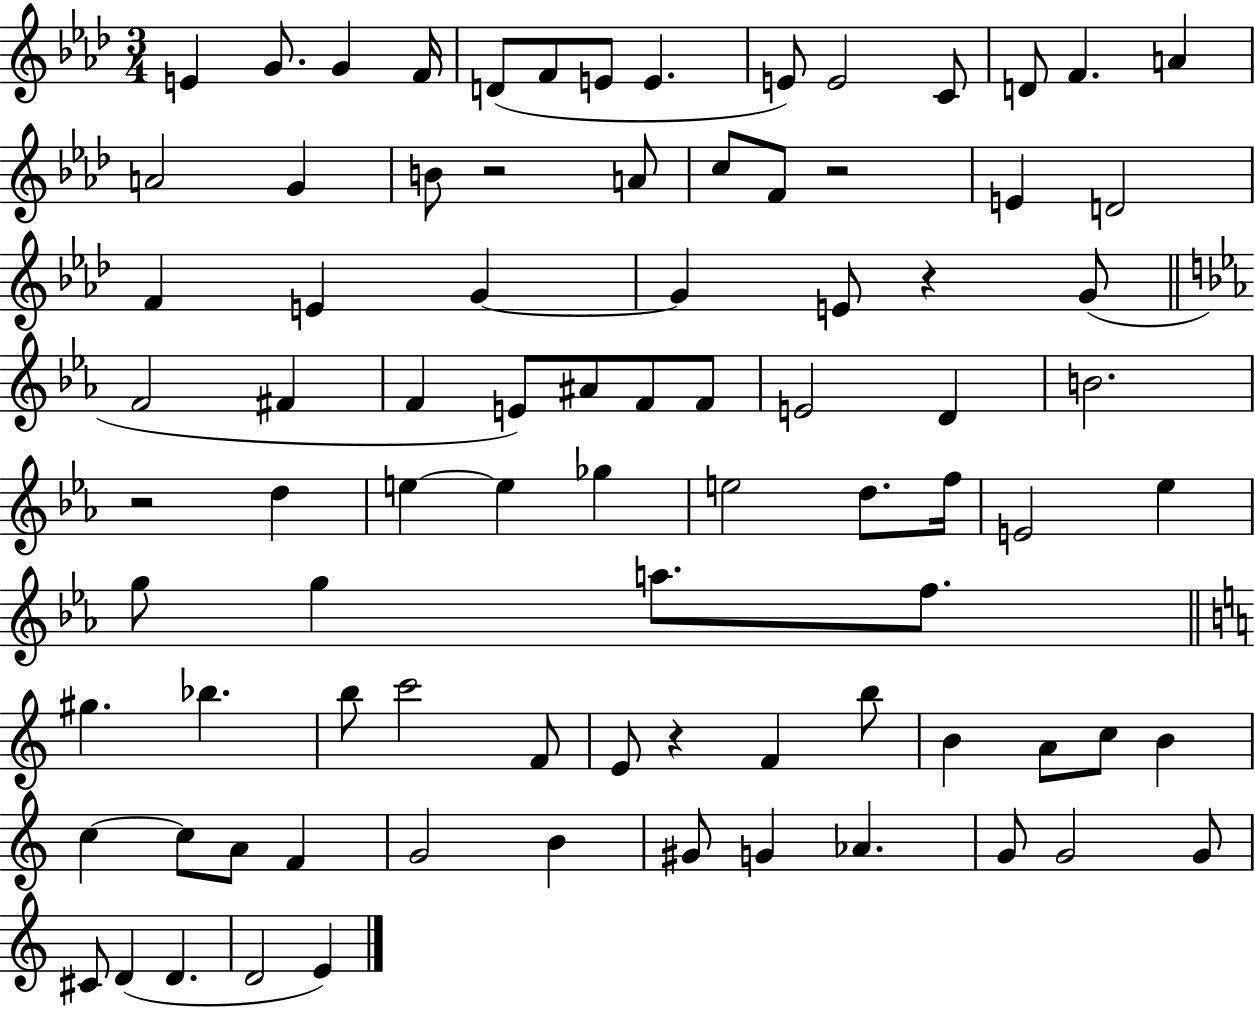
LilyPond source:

{
  \clef treble
  \numericTimeSignature
  \time 3/4
  \key aes \major
  e'4 g'8. g'4 f'16 | d'8( f'8 e'8 e'4. | e'8) e'2 c'8 | d'8 f'4. a'4 | \break a'2 g'4 | b'8 r2 a'8 | c''8 f'8 r2 | e'4 d'2 | \break f'4 e'4 g'4~ | g'4 e'8 r4 g'8( | \bar "||" \break \key ees \major f'2 fis'4 | f'4 e'8) ais'8 f'8 f'8 | e'2 d'4 | b'2. | \break r2 d''4 | e''4~ e''4 ges''4 | e''2 d''8. f''16 | e'2 ees''4 | \break g''8 g''4 a''8. f''8. | \bar "||" \break \key c \major gis''4. bes''4. | b''8 c'''2 f'8 | e'8 r4 f'4 b''8 | b'4 a'8 c''8 b'4 | \break c''4~ c''8 a'8 f'4 | g'2 b'4 | gis'8 g'4 aes'4. | g'8 g'2 g'8 | \break cis'8 d'4( d'4. | d'2 e'4) | \bar "|."
}